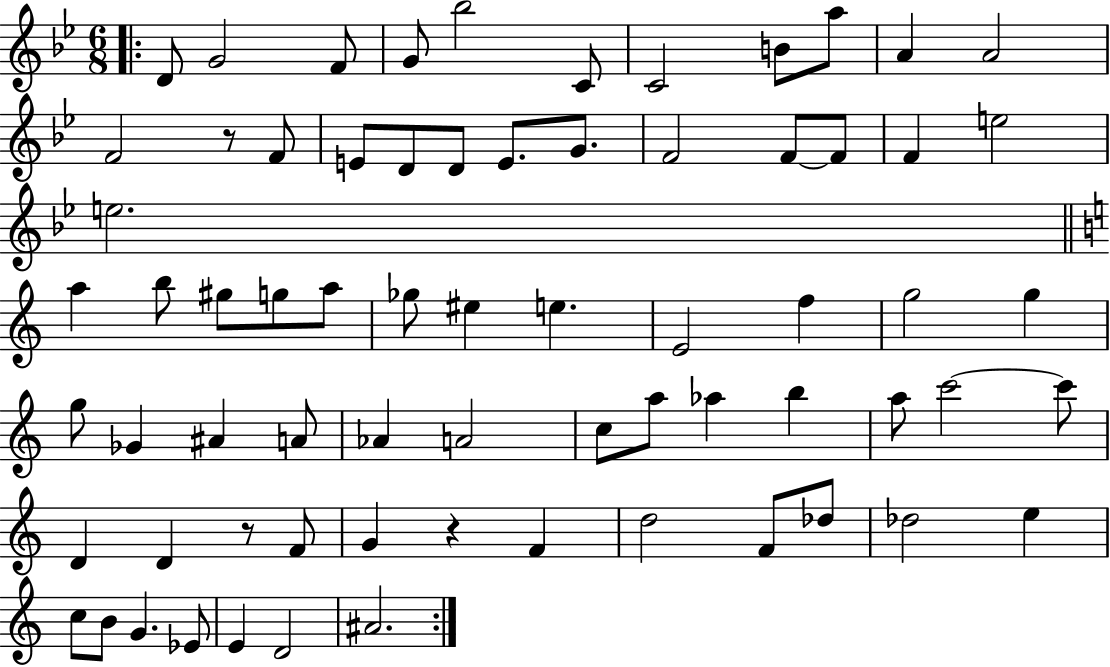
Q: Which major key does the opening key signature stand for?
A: Bb major